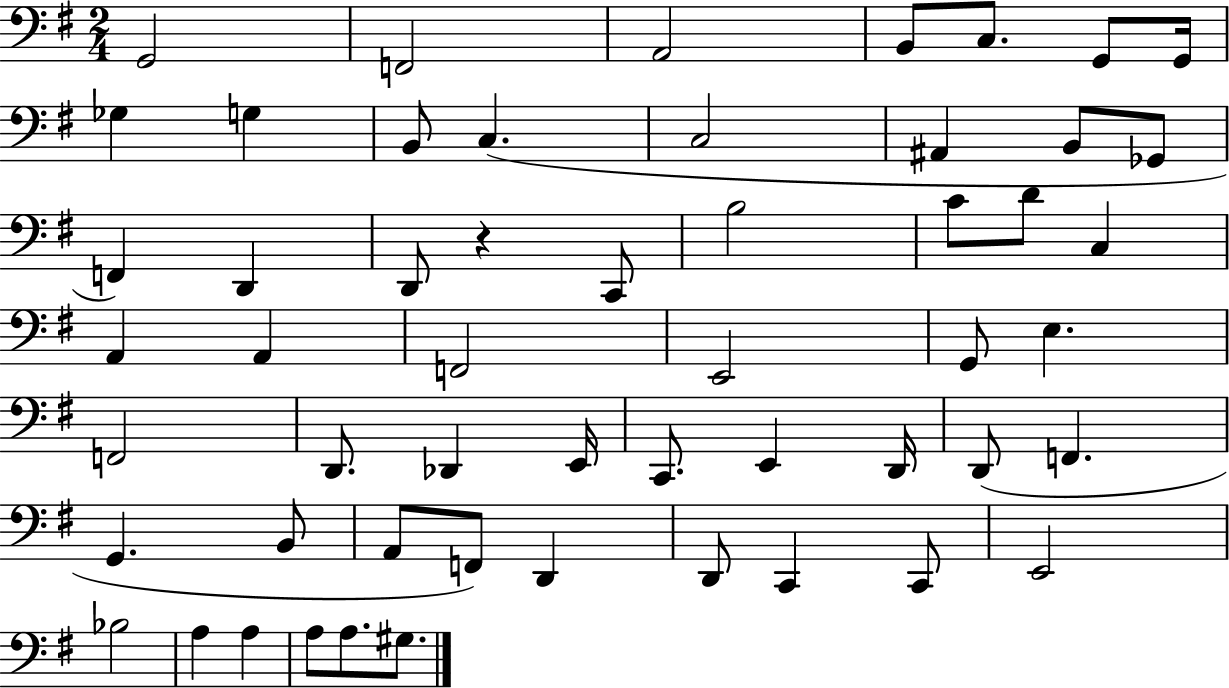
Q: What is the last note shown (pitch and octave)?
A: G#3